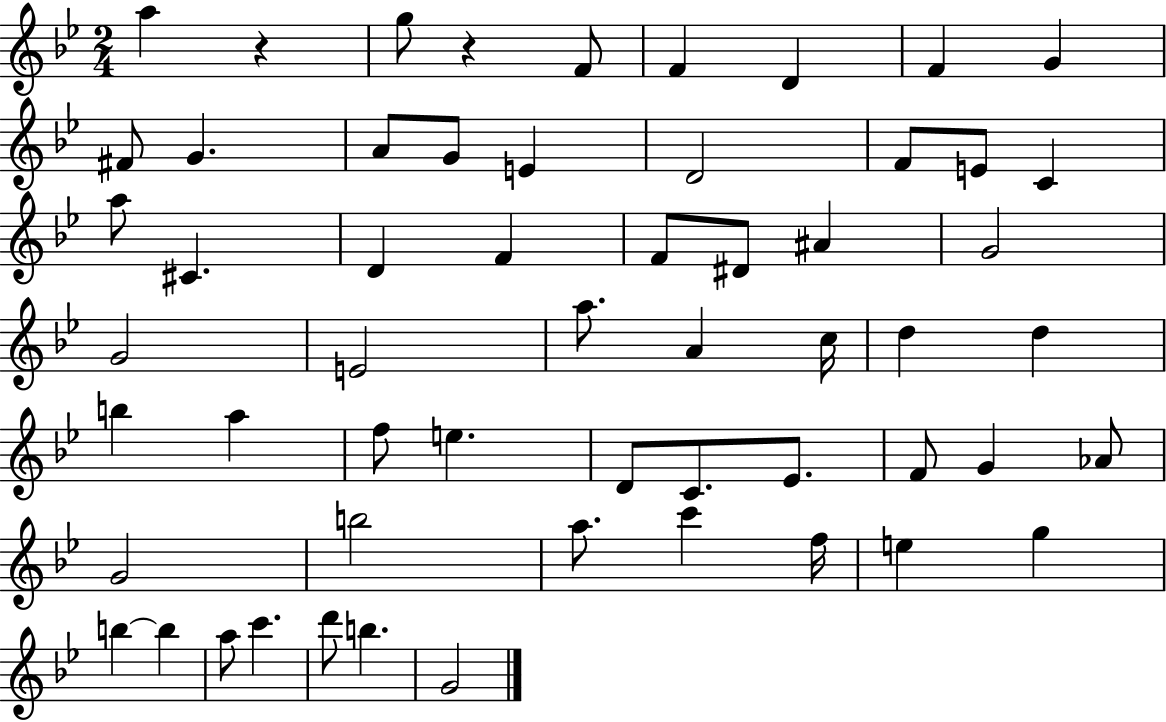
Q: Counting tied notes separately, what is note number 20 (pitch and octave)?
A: F4